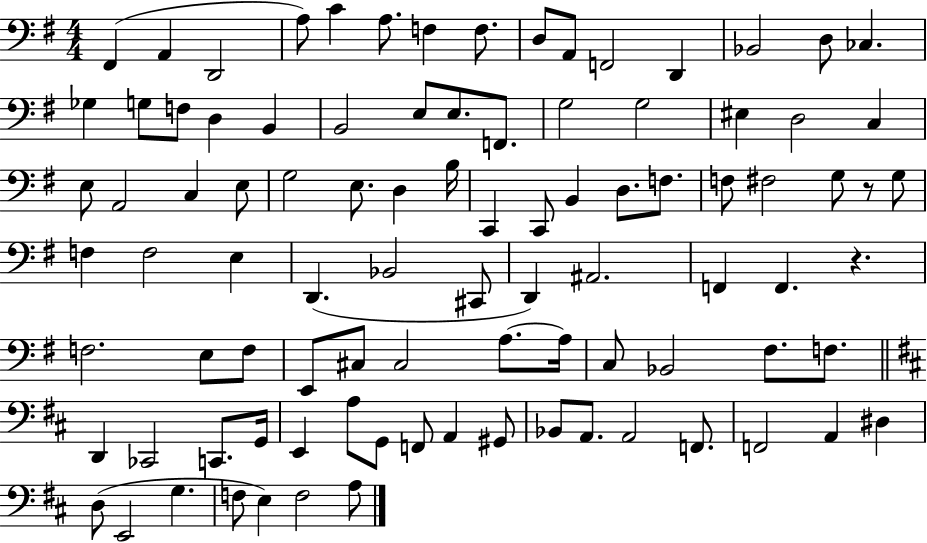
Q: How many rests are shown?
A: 2